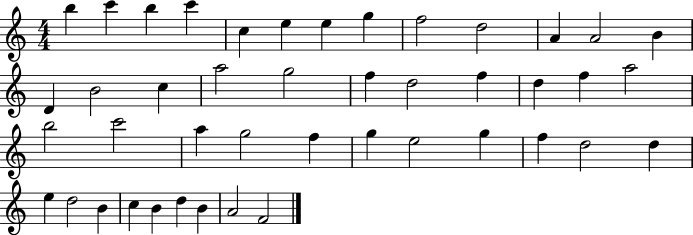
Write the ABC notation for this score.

X:1
T:
M:4/4
L:1/8
K:C
b2 c'2 b2 c'2 | c2 e2 e2 g2 | f4 d4 | A2 A4 B2 |
D2 B4 c2 | a4 g4 | f2 d4 f2 | d2 f2 a4 |
b4 c'4 | a2 g4 f2 | g2 e4 g2 | f2 d4 d2 |
e2 d4 B2 | c2 B2 d2 B2 | A4 F4 |]